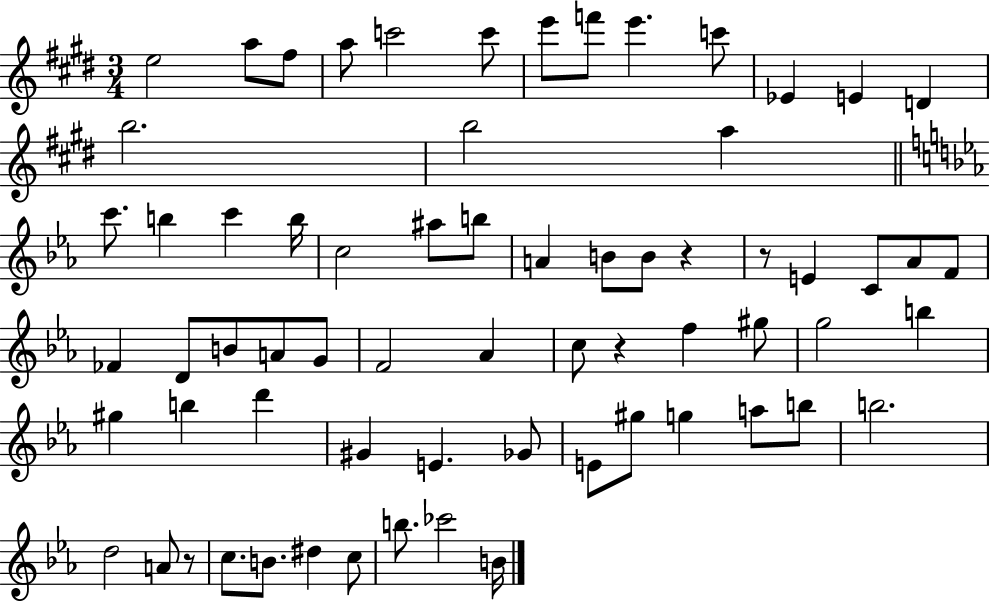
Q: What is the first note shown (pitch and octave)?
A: E5